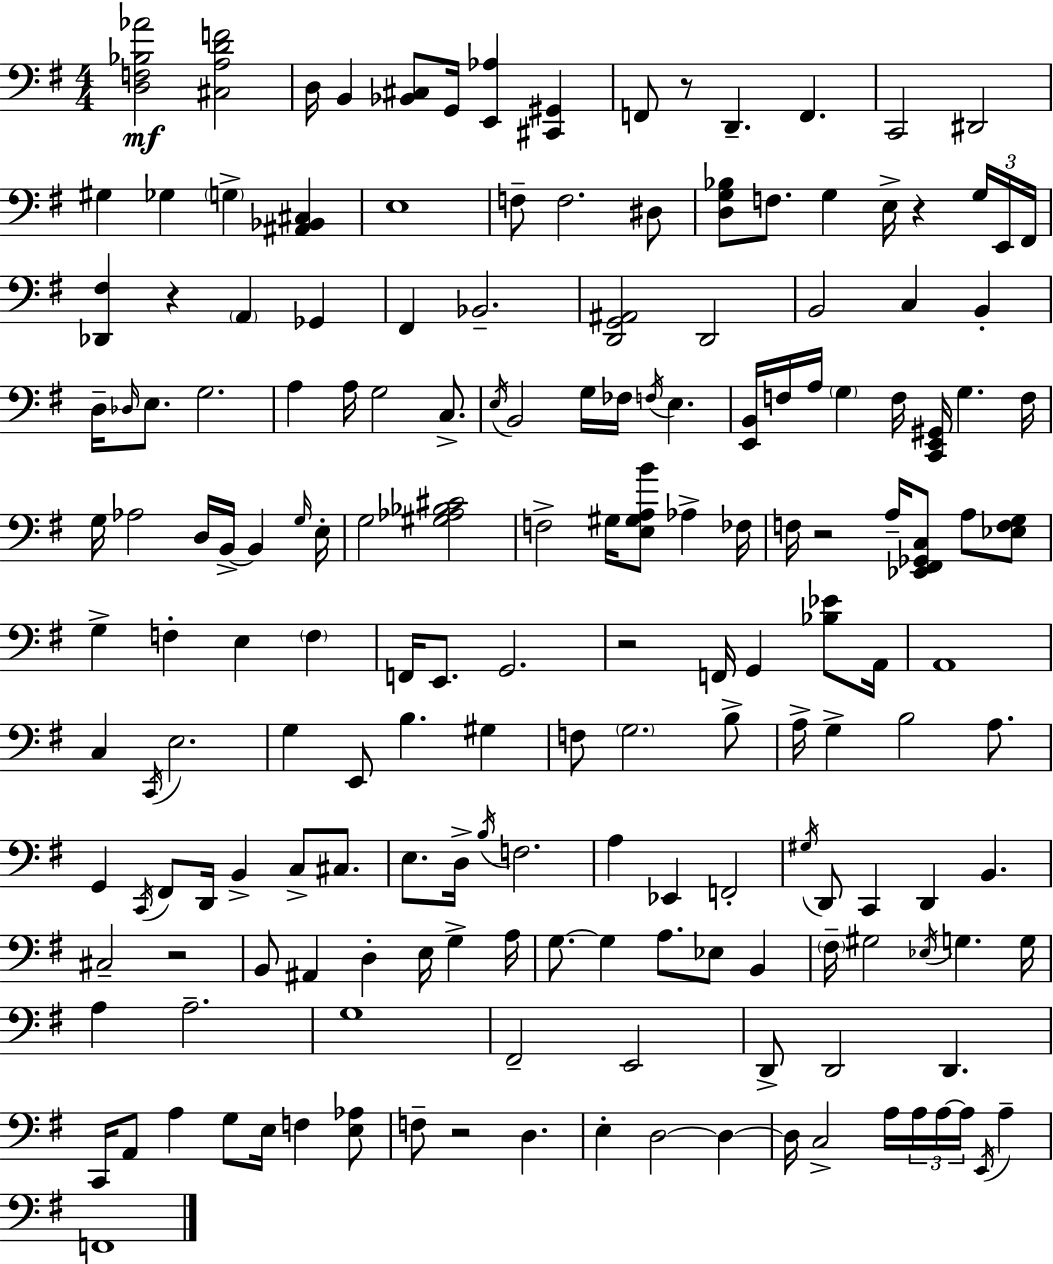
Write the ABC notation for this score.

X:1
T:
M:4/4
L:1/8
K:G clef=bass
!mf![D,=F,_B,_A]4 [^C,=A,D=F]4 | D,/2 B,,2 [_B,,^C,] G,,/2 [E,,_A,]2 [^C,,^G,,]2 | =F,, z !tenuto!D,,3 =F,,3 | C,,4 ^D,,4 |
^G,2 _G,2 !accent!=G,2 [^A,,_B,,^C,]2 | E,8 | !tenuto!=F, =F,6 ^D, | [D,G,_B,] =F,3/2 G,2 !accent!E,/2 z2 (3G,/2 E,,/2 ^F,,/2 |
[_D,,F,]2 z2 A,,2 _G,,2 | F,,2 !tenuto!_B,,6 | [D,,G,,^A,,]4 D,,4 | B,,4 C,2 .B,,2 |
!tenuto!D,/2 {_D,/2} E,3/2 G,6 | A,2 A,/2 G,4 !accent!C,3/2 | {/E,/2} B,,4 G,/2 _F,/2 {/=F,/2} E,3 | [E,,B,,]/2 =F,/2 A,/2 G,2 =F,/2 [C,,E,,^G,,]/2 =G,3 =F,/2 |
G,/2 _A,4 D,/2 !accent!B,,/2- B,,2 {G,/2} .E,/2 | G,4 [^G,_A,_B,^C]4 | !accent!=F,4 ^G,/2 [E,^G,A,B] !accent!_A,2 _F,/2 | =F,/2 z4 !tenuto!A,/2 [_E,,^F,,_G,,C,] A, [_E,=F,=G,] |
!accent!G,2 .=F,2 E,2 =F,2 | =F,,/2 E,,3/2 G,,6 | z4 =F,,/2 G,,2 [_B,_E] A,,/2 | A,,8 |
C,2 {/C,,/2} E,6 | G,2 E,, B,3 ^G,2 | =F, G,6 !accent!B, | !accent!A,/2 !accent!G,2 B,4 A,3/2 |
G,,2 {/C,,/2} F,, D,,/2 !accent!B,,2 !accent!C, ^C,3/2 | E,3/2 !accent!D,/2 {/B,/2} =F,6 | A,2 _E,,2 .=F,,4 | {/^G,/2} D,, C,,2 D,,2 B,,3 |
!tenuto!^C,4 z4 | B,, ^A,,2 .D,2 E,/2 !accent!G,2 =A,/2 | G,3/2- G,2 A,3/2 _E, B,,2 | !tenuto!F,/2 ^G,4 {/_E,/2} =G,3 =G,/2 |
A,2 !tenuto!A,6 | G,8 | !tenuto!F,,4 E,,4 | !accent!D,, D,,4 D,,3 |
C,,/2 A,, A,2 G, E,/2 =F,2 [E,_A,] | !tenuto!=F, z4 D,3 | .E,2 D,4- D,2- | D,/2 !accent!C,4 A,/2 (3A,/2 A,/2- A,/2 {/E,,/2} !tenuto!A,2 |
=F,,8 |]